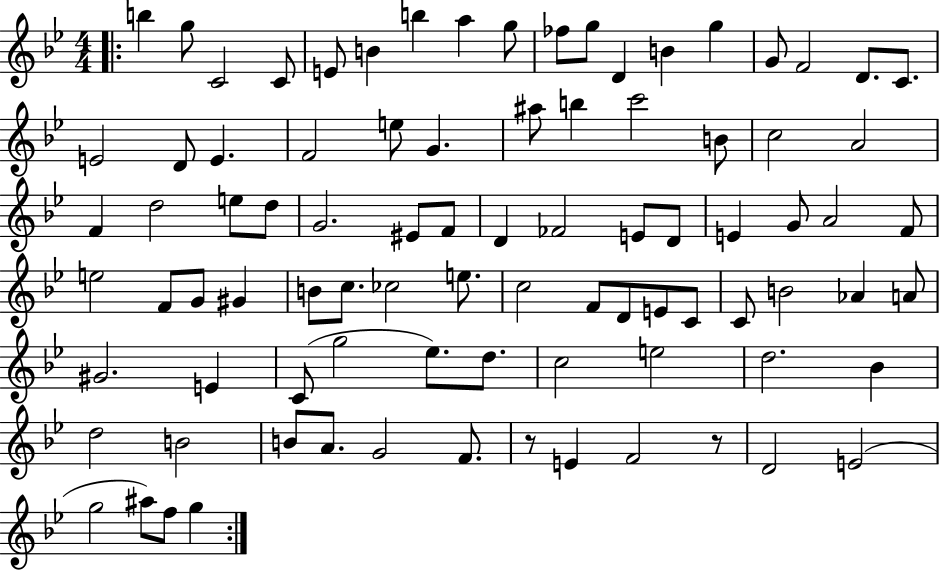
B5/q G5/e C4/h C4/e E4/e B4/q B5/q A5/q G5/e Fb5/e G5/e D4/q B4/q G5/q G4/e F4/h D4/e. C4/e. E4/h D4/e E4/q. F4/h E5/e G4/q. A#5/e B5/q C6/h B4/e C5/h A4/h F4/q D5/h E5/e D5/e G4/h. E#4/e F4/e D4/q Fb4/h E4/e D4/e E4/q G4/e A4/h F4/e E5/h F4/e G4/e G#4/q B4/e C5/e. Cb5/h E5/e. C5/h F4/e D4/e E4/e C4/e C4/e B4/h Ab4/q A4/e G#4/h. E4/q C4/e G5/h Eb5/e. D5/e. C5/h E5/h D5/h. Bb4/q D5/h B4/h B4/e A4/e. G4/h F4/e. R/e E4/q F4/h R/e D4/h E4/h G5/h A#5/e F5/e G5/q